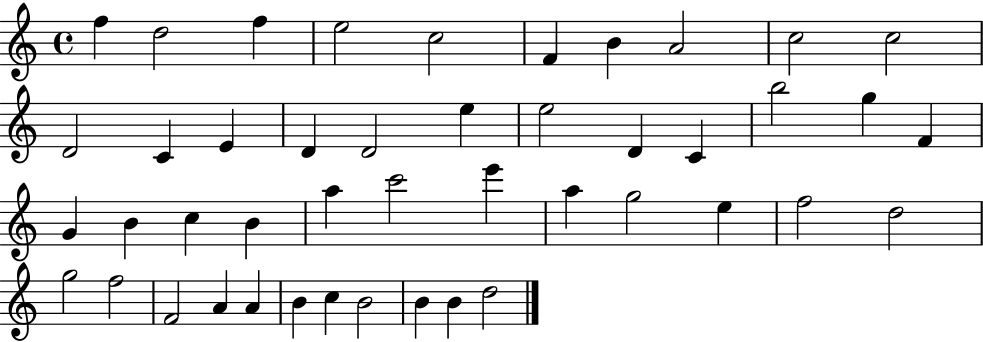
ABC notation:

X:1
T:
M:C
L:1/8
K:C
f2 d4 f2 | e4 c4 | F2 B2 A4 | c4 c4 |
D4 C2 E2 | D2 D4 e2 | e4 D2 C2 | b4 g2 F2 |
G2 B2 c2 B2 | a2 c'4 e'2 | a2 g4 e2 | f4 d4 |
g4 f4 | F4 A2 A2 | B2 c2 B4 | B2 B2 d4 |]